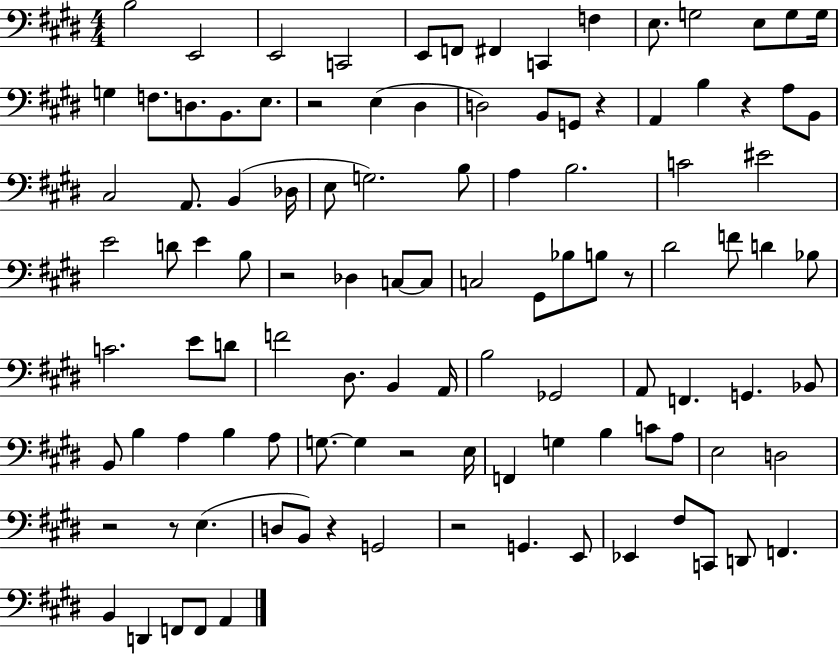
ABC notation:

X:1
T:
M:4/4
L:1/8
K:E clef=bass
B,4 E,,4 | E,,4 =C,,4 | E,, =F,, ^F,,2 =C,,2 =F,2 | E,3/2 =G,4 E, =G, =G,/2 |
=G,2 =F,3/2 =D,3/2 B,,3/2 E,3/2 | z4 (E,2 D,2 | =D,4) B,, =G,, z2 | A,,2 B,2 z2 A, B,, |
C,4 A,,3/2 (B,,2 _D,/2 | E, =G,6) B, | A,2 B,6 | =C4 ^E4 |
E4 =D E2 B, | z4 _D,2 =C,- =C, | =C,4 G,, _B, =B, z | D4 =F =D2 _B, |
=C6 E =D | =F4 D,3/2 B,,2 A,,/2 | B,4 _G,,4 | A,, =F,,3 =G,,3 _B,, |
B,, B,2 A,2 B,2 A, | =G,3/2- =G,2 z4 E,/2 | =F,,2 =G,2 B,2 =C A, | E,4 =D,4 |
z4 z (E,3 | =D, B,,) z2 =G,,4 | z4 =G,,3 E,, | _E,,2 F, =C,, =D,, =F,,3 |
B,,2 =D,,2 =F,, =F,, A,,2 |]